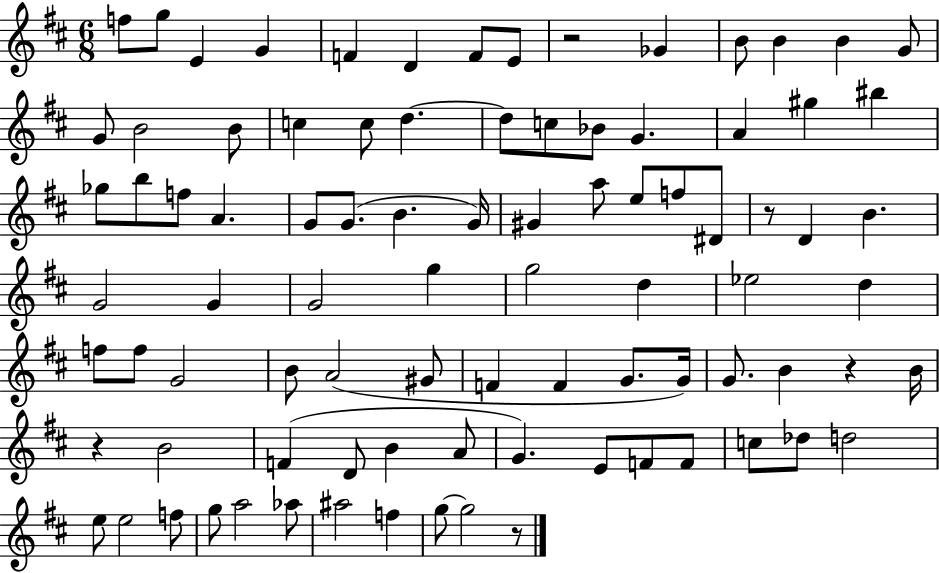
F5/e G5/e E4/q G4/q F4/q D4/q F4/e E4/e R/h Gb4/q B4/e B4/q B4/q G4/e G4/e B4/h B4/e C5/q C5/e D5/q. D5/e C5/e Bb4/e G4/q. A4/q G#5/q B#5/q Gb5/e B5/e F5/e A4/q. G4/e G4/e. B4/q. G4/s G#4/q A5/e E5/e F5/e D#4/e R/e D4/q B4/q. G4/h G4/q G4/h G5/q G5/h D5/q Eb5/h D5/q F5/e F5/e G4/h B4/e A4/h G#4/e F4/q F4/q G4/e. G4/s G4/e. B4/q R/q B4/s R/q B4/h F4/q D4/e B4/q A4/e G4/q. E4/e F4/e F4/e C5/e Db5/e D5/h E5/e E5/h F5/e G5/e A5/h Ab5/e A#5/h F5/q G5/e G5/h R/e